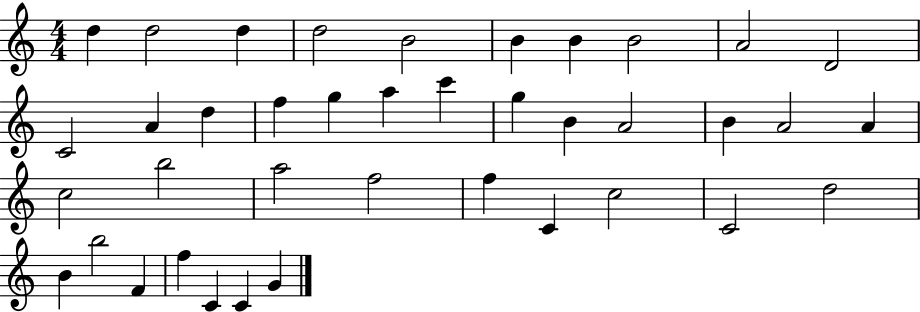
X:1
T:
M:4/4
L:1/8
K:C
d2 d4 d2 | d4 B4 | B2 B2 B4 | A4 D4 |
C4 A2 d2 | f2 g2 a2 c'2 | g2 B2 A4 | B2 A4 A2 |
c4 b4 | a4 f4 | f2 C2 c4 | C4 d4 |
B2 b4 F2 | f2 C2 C2 G2 |]